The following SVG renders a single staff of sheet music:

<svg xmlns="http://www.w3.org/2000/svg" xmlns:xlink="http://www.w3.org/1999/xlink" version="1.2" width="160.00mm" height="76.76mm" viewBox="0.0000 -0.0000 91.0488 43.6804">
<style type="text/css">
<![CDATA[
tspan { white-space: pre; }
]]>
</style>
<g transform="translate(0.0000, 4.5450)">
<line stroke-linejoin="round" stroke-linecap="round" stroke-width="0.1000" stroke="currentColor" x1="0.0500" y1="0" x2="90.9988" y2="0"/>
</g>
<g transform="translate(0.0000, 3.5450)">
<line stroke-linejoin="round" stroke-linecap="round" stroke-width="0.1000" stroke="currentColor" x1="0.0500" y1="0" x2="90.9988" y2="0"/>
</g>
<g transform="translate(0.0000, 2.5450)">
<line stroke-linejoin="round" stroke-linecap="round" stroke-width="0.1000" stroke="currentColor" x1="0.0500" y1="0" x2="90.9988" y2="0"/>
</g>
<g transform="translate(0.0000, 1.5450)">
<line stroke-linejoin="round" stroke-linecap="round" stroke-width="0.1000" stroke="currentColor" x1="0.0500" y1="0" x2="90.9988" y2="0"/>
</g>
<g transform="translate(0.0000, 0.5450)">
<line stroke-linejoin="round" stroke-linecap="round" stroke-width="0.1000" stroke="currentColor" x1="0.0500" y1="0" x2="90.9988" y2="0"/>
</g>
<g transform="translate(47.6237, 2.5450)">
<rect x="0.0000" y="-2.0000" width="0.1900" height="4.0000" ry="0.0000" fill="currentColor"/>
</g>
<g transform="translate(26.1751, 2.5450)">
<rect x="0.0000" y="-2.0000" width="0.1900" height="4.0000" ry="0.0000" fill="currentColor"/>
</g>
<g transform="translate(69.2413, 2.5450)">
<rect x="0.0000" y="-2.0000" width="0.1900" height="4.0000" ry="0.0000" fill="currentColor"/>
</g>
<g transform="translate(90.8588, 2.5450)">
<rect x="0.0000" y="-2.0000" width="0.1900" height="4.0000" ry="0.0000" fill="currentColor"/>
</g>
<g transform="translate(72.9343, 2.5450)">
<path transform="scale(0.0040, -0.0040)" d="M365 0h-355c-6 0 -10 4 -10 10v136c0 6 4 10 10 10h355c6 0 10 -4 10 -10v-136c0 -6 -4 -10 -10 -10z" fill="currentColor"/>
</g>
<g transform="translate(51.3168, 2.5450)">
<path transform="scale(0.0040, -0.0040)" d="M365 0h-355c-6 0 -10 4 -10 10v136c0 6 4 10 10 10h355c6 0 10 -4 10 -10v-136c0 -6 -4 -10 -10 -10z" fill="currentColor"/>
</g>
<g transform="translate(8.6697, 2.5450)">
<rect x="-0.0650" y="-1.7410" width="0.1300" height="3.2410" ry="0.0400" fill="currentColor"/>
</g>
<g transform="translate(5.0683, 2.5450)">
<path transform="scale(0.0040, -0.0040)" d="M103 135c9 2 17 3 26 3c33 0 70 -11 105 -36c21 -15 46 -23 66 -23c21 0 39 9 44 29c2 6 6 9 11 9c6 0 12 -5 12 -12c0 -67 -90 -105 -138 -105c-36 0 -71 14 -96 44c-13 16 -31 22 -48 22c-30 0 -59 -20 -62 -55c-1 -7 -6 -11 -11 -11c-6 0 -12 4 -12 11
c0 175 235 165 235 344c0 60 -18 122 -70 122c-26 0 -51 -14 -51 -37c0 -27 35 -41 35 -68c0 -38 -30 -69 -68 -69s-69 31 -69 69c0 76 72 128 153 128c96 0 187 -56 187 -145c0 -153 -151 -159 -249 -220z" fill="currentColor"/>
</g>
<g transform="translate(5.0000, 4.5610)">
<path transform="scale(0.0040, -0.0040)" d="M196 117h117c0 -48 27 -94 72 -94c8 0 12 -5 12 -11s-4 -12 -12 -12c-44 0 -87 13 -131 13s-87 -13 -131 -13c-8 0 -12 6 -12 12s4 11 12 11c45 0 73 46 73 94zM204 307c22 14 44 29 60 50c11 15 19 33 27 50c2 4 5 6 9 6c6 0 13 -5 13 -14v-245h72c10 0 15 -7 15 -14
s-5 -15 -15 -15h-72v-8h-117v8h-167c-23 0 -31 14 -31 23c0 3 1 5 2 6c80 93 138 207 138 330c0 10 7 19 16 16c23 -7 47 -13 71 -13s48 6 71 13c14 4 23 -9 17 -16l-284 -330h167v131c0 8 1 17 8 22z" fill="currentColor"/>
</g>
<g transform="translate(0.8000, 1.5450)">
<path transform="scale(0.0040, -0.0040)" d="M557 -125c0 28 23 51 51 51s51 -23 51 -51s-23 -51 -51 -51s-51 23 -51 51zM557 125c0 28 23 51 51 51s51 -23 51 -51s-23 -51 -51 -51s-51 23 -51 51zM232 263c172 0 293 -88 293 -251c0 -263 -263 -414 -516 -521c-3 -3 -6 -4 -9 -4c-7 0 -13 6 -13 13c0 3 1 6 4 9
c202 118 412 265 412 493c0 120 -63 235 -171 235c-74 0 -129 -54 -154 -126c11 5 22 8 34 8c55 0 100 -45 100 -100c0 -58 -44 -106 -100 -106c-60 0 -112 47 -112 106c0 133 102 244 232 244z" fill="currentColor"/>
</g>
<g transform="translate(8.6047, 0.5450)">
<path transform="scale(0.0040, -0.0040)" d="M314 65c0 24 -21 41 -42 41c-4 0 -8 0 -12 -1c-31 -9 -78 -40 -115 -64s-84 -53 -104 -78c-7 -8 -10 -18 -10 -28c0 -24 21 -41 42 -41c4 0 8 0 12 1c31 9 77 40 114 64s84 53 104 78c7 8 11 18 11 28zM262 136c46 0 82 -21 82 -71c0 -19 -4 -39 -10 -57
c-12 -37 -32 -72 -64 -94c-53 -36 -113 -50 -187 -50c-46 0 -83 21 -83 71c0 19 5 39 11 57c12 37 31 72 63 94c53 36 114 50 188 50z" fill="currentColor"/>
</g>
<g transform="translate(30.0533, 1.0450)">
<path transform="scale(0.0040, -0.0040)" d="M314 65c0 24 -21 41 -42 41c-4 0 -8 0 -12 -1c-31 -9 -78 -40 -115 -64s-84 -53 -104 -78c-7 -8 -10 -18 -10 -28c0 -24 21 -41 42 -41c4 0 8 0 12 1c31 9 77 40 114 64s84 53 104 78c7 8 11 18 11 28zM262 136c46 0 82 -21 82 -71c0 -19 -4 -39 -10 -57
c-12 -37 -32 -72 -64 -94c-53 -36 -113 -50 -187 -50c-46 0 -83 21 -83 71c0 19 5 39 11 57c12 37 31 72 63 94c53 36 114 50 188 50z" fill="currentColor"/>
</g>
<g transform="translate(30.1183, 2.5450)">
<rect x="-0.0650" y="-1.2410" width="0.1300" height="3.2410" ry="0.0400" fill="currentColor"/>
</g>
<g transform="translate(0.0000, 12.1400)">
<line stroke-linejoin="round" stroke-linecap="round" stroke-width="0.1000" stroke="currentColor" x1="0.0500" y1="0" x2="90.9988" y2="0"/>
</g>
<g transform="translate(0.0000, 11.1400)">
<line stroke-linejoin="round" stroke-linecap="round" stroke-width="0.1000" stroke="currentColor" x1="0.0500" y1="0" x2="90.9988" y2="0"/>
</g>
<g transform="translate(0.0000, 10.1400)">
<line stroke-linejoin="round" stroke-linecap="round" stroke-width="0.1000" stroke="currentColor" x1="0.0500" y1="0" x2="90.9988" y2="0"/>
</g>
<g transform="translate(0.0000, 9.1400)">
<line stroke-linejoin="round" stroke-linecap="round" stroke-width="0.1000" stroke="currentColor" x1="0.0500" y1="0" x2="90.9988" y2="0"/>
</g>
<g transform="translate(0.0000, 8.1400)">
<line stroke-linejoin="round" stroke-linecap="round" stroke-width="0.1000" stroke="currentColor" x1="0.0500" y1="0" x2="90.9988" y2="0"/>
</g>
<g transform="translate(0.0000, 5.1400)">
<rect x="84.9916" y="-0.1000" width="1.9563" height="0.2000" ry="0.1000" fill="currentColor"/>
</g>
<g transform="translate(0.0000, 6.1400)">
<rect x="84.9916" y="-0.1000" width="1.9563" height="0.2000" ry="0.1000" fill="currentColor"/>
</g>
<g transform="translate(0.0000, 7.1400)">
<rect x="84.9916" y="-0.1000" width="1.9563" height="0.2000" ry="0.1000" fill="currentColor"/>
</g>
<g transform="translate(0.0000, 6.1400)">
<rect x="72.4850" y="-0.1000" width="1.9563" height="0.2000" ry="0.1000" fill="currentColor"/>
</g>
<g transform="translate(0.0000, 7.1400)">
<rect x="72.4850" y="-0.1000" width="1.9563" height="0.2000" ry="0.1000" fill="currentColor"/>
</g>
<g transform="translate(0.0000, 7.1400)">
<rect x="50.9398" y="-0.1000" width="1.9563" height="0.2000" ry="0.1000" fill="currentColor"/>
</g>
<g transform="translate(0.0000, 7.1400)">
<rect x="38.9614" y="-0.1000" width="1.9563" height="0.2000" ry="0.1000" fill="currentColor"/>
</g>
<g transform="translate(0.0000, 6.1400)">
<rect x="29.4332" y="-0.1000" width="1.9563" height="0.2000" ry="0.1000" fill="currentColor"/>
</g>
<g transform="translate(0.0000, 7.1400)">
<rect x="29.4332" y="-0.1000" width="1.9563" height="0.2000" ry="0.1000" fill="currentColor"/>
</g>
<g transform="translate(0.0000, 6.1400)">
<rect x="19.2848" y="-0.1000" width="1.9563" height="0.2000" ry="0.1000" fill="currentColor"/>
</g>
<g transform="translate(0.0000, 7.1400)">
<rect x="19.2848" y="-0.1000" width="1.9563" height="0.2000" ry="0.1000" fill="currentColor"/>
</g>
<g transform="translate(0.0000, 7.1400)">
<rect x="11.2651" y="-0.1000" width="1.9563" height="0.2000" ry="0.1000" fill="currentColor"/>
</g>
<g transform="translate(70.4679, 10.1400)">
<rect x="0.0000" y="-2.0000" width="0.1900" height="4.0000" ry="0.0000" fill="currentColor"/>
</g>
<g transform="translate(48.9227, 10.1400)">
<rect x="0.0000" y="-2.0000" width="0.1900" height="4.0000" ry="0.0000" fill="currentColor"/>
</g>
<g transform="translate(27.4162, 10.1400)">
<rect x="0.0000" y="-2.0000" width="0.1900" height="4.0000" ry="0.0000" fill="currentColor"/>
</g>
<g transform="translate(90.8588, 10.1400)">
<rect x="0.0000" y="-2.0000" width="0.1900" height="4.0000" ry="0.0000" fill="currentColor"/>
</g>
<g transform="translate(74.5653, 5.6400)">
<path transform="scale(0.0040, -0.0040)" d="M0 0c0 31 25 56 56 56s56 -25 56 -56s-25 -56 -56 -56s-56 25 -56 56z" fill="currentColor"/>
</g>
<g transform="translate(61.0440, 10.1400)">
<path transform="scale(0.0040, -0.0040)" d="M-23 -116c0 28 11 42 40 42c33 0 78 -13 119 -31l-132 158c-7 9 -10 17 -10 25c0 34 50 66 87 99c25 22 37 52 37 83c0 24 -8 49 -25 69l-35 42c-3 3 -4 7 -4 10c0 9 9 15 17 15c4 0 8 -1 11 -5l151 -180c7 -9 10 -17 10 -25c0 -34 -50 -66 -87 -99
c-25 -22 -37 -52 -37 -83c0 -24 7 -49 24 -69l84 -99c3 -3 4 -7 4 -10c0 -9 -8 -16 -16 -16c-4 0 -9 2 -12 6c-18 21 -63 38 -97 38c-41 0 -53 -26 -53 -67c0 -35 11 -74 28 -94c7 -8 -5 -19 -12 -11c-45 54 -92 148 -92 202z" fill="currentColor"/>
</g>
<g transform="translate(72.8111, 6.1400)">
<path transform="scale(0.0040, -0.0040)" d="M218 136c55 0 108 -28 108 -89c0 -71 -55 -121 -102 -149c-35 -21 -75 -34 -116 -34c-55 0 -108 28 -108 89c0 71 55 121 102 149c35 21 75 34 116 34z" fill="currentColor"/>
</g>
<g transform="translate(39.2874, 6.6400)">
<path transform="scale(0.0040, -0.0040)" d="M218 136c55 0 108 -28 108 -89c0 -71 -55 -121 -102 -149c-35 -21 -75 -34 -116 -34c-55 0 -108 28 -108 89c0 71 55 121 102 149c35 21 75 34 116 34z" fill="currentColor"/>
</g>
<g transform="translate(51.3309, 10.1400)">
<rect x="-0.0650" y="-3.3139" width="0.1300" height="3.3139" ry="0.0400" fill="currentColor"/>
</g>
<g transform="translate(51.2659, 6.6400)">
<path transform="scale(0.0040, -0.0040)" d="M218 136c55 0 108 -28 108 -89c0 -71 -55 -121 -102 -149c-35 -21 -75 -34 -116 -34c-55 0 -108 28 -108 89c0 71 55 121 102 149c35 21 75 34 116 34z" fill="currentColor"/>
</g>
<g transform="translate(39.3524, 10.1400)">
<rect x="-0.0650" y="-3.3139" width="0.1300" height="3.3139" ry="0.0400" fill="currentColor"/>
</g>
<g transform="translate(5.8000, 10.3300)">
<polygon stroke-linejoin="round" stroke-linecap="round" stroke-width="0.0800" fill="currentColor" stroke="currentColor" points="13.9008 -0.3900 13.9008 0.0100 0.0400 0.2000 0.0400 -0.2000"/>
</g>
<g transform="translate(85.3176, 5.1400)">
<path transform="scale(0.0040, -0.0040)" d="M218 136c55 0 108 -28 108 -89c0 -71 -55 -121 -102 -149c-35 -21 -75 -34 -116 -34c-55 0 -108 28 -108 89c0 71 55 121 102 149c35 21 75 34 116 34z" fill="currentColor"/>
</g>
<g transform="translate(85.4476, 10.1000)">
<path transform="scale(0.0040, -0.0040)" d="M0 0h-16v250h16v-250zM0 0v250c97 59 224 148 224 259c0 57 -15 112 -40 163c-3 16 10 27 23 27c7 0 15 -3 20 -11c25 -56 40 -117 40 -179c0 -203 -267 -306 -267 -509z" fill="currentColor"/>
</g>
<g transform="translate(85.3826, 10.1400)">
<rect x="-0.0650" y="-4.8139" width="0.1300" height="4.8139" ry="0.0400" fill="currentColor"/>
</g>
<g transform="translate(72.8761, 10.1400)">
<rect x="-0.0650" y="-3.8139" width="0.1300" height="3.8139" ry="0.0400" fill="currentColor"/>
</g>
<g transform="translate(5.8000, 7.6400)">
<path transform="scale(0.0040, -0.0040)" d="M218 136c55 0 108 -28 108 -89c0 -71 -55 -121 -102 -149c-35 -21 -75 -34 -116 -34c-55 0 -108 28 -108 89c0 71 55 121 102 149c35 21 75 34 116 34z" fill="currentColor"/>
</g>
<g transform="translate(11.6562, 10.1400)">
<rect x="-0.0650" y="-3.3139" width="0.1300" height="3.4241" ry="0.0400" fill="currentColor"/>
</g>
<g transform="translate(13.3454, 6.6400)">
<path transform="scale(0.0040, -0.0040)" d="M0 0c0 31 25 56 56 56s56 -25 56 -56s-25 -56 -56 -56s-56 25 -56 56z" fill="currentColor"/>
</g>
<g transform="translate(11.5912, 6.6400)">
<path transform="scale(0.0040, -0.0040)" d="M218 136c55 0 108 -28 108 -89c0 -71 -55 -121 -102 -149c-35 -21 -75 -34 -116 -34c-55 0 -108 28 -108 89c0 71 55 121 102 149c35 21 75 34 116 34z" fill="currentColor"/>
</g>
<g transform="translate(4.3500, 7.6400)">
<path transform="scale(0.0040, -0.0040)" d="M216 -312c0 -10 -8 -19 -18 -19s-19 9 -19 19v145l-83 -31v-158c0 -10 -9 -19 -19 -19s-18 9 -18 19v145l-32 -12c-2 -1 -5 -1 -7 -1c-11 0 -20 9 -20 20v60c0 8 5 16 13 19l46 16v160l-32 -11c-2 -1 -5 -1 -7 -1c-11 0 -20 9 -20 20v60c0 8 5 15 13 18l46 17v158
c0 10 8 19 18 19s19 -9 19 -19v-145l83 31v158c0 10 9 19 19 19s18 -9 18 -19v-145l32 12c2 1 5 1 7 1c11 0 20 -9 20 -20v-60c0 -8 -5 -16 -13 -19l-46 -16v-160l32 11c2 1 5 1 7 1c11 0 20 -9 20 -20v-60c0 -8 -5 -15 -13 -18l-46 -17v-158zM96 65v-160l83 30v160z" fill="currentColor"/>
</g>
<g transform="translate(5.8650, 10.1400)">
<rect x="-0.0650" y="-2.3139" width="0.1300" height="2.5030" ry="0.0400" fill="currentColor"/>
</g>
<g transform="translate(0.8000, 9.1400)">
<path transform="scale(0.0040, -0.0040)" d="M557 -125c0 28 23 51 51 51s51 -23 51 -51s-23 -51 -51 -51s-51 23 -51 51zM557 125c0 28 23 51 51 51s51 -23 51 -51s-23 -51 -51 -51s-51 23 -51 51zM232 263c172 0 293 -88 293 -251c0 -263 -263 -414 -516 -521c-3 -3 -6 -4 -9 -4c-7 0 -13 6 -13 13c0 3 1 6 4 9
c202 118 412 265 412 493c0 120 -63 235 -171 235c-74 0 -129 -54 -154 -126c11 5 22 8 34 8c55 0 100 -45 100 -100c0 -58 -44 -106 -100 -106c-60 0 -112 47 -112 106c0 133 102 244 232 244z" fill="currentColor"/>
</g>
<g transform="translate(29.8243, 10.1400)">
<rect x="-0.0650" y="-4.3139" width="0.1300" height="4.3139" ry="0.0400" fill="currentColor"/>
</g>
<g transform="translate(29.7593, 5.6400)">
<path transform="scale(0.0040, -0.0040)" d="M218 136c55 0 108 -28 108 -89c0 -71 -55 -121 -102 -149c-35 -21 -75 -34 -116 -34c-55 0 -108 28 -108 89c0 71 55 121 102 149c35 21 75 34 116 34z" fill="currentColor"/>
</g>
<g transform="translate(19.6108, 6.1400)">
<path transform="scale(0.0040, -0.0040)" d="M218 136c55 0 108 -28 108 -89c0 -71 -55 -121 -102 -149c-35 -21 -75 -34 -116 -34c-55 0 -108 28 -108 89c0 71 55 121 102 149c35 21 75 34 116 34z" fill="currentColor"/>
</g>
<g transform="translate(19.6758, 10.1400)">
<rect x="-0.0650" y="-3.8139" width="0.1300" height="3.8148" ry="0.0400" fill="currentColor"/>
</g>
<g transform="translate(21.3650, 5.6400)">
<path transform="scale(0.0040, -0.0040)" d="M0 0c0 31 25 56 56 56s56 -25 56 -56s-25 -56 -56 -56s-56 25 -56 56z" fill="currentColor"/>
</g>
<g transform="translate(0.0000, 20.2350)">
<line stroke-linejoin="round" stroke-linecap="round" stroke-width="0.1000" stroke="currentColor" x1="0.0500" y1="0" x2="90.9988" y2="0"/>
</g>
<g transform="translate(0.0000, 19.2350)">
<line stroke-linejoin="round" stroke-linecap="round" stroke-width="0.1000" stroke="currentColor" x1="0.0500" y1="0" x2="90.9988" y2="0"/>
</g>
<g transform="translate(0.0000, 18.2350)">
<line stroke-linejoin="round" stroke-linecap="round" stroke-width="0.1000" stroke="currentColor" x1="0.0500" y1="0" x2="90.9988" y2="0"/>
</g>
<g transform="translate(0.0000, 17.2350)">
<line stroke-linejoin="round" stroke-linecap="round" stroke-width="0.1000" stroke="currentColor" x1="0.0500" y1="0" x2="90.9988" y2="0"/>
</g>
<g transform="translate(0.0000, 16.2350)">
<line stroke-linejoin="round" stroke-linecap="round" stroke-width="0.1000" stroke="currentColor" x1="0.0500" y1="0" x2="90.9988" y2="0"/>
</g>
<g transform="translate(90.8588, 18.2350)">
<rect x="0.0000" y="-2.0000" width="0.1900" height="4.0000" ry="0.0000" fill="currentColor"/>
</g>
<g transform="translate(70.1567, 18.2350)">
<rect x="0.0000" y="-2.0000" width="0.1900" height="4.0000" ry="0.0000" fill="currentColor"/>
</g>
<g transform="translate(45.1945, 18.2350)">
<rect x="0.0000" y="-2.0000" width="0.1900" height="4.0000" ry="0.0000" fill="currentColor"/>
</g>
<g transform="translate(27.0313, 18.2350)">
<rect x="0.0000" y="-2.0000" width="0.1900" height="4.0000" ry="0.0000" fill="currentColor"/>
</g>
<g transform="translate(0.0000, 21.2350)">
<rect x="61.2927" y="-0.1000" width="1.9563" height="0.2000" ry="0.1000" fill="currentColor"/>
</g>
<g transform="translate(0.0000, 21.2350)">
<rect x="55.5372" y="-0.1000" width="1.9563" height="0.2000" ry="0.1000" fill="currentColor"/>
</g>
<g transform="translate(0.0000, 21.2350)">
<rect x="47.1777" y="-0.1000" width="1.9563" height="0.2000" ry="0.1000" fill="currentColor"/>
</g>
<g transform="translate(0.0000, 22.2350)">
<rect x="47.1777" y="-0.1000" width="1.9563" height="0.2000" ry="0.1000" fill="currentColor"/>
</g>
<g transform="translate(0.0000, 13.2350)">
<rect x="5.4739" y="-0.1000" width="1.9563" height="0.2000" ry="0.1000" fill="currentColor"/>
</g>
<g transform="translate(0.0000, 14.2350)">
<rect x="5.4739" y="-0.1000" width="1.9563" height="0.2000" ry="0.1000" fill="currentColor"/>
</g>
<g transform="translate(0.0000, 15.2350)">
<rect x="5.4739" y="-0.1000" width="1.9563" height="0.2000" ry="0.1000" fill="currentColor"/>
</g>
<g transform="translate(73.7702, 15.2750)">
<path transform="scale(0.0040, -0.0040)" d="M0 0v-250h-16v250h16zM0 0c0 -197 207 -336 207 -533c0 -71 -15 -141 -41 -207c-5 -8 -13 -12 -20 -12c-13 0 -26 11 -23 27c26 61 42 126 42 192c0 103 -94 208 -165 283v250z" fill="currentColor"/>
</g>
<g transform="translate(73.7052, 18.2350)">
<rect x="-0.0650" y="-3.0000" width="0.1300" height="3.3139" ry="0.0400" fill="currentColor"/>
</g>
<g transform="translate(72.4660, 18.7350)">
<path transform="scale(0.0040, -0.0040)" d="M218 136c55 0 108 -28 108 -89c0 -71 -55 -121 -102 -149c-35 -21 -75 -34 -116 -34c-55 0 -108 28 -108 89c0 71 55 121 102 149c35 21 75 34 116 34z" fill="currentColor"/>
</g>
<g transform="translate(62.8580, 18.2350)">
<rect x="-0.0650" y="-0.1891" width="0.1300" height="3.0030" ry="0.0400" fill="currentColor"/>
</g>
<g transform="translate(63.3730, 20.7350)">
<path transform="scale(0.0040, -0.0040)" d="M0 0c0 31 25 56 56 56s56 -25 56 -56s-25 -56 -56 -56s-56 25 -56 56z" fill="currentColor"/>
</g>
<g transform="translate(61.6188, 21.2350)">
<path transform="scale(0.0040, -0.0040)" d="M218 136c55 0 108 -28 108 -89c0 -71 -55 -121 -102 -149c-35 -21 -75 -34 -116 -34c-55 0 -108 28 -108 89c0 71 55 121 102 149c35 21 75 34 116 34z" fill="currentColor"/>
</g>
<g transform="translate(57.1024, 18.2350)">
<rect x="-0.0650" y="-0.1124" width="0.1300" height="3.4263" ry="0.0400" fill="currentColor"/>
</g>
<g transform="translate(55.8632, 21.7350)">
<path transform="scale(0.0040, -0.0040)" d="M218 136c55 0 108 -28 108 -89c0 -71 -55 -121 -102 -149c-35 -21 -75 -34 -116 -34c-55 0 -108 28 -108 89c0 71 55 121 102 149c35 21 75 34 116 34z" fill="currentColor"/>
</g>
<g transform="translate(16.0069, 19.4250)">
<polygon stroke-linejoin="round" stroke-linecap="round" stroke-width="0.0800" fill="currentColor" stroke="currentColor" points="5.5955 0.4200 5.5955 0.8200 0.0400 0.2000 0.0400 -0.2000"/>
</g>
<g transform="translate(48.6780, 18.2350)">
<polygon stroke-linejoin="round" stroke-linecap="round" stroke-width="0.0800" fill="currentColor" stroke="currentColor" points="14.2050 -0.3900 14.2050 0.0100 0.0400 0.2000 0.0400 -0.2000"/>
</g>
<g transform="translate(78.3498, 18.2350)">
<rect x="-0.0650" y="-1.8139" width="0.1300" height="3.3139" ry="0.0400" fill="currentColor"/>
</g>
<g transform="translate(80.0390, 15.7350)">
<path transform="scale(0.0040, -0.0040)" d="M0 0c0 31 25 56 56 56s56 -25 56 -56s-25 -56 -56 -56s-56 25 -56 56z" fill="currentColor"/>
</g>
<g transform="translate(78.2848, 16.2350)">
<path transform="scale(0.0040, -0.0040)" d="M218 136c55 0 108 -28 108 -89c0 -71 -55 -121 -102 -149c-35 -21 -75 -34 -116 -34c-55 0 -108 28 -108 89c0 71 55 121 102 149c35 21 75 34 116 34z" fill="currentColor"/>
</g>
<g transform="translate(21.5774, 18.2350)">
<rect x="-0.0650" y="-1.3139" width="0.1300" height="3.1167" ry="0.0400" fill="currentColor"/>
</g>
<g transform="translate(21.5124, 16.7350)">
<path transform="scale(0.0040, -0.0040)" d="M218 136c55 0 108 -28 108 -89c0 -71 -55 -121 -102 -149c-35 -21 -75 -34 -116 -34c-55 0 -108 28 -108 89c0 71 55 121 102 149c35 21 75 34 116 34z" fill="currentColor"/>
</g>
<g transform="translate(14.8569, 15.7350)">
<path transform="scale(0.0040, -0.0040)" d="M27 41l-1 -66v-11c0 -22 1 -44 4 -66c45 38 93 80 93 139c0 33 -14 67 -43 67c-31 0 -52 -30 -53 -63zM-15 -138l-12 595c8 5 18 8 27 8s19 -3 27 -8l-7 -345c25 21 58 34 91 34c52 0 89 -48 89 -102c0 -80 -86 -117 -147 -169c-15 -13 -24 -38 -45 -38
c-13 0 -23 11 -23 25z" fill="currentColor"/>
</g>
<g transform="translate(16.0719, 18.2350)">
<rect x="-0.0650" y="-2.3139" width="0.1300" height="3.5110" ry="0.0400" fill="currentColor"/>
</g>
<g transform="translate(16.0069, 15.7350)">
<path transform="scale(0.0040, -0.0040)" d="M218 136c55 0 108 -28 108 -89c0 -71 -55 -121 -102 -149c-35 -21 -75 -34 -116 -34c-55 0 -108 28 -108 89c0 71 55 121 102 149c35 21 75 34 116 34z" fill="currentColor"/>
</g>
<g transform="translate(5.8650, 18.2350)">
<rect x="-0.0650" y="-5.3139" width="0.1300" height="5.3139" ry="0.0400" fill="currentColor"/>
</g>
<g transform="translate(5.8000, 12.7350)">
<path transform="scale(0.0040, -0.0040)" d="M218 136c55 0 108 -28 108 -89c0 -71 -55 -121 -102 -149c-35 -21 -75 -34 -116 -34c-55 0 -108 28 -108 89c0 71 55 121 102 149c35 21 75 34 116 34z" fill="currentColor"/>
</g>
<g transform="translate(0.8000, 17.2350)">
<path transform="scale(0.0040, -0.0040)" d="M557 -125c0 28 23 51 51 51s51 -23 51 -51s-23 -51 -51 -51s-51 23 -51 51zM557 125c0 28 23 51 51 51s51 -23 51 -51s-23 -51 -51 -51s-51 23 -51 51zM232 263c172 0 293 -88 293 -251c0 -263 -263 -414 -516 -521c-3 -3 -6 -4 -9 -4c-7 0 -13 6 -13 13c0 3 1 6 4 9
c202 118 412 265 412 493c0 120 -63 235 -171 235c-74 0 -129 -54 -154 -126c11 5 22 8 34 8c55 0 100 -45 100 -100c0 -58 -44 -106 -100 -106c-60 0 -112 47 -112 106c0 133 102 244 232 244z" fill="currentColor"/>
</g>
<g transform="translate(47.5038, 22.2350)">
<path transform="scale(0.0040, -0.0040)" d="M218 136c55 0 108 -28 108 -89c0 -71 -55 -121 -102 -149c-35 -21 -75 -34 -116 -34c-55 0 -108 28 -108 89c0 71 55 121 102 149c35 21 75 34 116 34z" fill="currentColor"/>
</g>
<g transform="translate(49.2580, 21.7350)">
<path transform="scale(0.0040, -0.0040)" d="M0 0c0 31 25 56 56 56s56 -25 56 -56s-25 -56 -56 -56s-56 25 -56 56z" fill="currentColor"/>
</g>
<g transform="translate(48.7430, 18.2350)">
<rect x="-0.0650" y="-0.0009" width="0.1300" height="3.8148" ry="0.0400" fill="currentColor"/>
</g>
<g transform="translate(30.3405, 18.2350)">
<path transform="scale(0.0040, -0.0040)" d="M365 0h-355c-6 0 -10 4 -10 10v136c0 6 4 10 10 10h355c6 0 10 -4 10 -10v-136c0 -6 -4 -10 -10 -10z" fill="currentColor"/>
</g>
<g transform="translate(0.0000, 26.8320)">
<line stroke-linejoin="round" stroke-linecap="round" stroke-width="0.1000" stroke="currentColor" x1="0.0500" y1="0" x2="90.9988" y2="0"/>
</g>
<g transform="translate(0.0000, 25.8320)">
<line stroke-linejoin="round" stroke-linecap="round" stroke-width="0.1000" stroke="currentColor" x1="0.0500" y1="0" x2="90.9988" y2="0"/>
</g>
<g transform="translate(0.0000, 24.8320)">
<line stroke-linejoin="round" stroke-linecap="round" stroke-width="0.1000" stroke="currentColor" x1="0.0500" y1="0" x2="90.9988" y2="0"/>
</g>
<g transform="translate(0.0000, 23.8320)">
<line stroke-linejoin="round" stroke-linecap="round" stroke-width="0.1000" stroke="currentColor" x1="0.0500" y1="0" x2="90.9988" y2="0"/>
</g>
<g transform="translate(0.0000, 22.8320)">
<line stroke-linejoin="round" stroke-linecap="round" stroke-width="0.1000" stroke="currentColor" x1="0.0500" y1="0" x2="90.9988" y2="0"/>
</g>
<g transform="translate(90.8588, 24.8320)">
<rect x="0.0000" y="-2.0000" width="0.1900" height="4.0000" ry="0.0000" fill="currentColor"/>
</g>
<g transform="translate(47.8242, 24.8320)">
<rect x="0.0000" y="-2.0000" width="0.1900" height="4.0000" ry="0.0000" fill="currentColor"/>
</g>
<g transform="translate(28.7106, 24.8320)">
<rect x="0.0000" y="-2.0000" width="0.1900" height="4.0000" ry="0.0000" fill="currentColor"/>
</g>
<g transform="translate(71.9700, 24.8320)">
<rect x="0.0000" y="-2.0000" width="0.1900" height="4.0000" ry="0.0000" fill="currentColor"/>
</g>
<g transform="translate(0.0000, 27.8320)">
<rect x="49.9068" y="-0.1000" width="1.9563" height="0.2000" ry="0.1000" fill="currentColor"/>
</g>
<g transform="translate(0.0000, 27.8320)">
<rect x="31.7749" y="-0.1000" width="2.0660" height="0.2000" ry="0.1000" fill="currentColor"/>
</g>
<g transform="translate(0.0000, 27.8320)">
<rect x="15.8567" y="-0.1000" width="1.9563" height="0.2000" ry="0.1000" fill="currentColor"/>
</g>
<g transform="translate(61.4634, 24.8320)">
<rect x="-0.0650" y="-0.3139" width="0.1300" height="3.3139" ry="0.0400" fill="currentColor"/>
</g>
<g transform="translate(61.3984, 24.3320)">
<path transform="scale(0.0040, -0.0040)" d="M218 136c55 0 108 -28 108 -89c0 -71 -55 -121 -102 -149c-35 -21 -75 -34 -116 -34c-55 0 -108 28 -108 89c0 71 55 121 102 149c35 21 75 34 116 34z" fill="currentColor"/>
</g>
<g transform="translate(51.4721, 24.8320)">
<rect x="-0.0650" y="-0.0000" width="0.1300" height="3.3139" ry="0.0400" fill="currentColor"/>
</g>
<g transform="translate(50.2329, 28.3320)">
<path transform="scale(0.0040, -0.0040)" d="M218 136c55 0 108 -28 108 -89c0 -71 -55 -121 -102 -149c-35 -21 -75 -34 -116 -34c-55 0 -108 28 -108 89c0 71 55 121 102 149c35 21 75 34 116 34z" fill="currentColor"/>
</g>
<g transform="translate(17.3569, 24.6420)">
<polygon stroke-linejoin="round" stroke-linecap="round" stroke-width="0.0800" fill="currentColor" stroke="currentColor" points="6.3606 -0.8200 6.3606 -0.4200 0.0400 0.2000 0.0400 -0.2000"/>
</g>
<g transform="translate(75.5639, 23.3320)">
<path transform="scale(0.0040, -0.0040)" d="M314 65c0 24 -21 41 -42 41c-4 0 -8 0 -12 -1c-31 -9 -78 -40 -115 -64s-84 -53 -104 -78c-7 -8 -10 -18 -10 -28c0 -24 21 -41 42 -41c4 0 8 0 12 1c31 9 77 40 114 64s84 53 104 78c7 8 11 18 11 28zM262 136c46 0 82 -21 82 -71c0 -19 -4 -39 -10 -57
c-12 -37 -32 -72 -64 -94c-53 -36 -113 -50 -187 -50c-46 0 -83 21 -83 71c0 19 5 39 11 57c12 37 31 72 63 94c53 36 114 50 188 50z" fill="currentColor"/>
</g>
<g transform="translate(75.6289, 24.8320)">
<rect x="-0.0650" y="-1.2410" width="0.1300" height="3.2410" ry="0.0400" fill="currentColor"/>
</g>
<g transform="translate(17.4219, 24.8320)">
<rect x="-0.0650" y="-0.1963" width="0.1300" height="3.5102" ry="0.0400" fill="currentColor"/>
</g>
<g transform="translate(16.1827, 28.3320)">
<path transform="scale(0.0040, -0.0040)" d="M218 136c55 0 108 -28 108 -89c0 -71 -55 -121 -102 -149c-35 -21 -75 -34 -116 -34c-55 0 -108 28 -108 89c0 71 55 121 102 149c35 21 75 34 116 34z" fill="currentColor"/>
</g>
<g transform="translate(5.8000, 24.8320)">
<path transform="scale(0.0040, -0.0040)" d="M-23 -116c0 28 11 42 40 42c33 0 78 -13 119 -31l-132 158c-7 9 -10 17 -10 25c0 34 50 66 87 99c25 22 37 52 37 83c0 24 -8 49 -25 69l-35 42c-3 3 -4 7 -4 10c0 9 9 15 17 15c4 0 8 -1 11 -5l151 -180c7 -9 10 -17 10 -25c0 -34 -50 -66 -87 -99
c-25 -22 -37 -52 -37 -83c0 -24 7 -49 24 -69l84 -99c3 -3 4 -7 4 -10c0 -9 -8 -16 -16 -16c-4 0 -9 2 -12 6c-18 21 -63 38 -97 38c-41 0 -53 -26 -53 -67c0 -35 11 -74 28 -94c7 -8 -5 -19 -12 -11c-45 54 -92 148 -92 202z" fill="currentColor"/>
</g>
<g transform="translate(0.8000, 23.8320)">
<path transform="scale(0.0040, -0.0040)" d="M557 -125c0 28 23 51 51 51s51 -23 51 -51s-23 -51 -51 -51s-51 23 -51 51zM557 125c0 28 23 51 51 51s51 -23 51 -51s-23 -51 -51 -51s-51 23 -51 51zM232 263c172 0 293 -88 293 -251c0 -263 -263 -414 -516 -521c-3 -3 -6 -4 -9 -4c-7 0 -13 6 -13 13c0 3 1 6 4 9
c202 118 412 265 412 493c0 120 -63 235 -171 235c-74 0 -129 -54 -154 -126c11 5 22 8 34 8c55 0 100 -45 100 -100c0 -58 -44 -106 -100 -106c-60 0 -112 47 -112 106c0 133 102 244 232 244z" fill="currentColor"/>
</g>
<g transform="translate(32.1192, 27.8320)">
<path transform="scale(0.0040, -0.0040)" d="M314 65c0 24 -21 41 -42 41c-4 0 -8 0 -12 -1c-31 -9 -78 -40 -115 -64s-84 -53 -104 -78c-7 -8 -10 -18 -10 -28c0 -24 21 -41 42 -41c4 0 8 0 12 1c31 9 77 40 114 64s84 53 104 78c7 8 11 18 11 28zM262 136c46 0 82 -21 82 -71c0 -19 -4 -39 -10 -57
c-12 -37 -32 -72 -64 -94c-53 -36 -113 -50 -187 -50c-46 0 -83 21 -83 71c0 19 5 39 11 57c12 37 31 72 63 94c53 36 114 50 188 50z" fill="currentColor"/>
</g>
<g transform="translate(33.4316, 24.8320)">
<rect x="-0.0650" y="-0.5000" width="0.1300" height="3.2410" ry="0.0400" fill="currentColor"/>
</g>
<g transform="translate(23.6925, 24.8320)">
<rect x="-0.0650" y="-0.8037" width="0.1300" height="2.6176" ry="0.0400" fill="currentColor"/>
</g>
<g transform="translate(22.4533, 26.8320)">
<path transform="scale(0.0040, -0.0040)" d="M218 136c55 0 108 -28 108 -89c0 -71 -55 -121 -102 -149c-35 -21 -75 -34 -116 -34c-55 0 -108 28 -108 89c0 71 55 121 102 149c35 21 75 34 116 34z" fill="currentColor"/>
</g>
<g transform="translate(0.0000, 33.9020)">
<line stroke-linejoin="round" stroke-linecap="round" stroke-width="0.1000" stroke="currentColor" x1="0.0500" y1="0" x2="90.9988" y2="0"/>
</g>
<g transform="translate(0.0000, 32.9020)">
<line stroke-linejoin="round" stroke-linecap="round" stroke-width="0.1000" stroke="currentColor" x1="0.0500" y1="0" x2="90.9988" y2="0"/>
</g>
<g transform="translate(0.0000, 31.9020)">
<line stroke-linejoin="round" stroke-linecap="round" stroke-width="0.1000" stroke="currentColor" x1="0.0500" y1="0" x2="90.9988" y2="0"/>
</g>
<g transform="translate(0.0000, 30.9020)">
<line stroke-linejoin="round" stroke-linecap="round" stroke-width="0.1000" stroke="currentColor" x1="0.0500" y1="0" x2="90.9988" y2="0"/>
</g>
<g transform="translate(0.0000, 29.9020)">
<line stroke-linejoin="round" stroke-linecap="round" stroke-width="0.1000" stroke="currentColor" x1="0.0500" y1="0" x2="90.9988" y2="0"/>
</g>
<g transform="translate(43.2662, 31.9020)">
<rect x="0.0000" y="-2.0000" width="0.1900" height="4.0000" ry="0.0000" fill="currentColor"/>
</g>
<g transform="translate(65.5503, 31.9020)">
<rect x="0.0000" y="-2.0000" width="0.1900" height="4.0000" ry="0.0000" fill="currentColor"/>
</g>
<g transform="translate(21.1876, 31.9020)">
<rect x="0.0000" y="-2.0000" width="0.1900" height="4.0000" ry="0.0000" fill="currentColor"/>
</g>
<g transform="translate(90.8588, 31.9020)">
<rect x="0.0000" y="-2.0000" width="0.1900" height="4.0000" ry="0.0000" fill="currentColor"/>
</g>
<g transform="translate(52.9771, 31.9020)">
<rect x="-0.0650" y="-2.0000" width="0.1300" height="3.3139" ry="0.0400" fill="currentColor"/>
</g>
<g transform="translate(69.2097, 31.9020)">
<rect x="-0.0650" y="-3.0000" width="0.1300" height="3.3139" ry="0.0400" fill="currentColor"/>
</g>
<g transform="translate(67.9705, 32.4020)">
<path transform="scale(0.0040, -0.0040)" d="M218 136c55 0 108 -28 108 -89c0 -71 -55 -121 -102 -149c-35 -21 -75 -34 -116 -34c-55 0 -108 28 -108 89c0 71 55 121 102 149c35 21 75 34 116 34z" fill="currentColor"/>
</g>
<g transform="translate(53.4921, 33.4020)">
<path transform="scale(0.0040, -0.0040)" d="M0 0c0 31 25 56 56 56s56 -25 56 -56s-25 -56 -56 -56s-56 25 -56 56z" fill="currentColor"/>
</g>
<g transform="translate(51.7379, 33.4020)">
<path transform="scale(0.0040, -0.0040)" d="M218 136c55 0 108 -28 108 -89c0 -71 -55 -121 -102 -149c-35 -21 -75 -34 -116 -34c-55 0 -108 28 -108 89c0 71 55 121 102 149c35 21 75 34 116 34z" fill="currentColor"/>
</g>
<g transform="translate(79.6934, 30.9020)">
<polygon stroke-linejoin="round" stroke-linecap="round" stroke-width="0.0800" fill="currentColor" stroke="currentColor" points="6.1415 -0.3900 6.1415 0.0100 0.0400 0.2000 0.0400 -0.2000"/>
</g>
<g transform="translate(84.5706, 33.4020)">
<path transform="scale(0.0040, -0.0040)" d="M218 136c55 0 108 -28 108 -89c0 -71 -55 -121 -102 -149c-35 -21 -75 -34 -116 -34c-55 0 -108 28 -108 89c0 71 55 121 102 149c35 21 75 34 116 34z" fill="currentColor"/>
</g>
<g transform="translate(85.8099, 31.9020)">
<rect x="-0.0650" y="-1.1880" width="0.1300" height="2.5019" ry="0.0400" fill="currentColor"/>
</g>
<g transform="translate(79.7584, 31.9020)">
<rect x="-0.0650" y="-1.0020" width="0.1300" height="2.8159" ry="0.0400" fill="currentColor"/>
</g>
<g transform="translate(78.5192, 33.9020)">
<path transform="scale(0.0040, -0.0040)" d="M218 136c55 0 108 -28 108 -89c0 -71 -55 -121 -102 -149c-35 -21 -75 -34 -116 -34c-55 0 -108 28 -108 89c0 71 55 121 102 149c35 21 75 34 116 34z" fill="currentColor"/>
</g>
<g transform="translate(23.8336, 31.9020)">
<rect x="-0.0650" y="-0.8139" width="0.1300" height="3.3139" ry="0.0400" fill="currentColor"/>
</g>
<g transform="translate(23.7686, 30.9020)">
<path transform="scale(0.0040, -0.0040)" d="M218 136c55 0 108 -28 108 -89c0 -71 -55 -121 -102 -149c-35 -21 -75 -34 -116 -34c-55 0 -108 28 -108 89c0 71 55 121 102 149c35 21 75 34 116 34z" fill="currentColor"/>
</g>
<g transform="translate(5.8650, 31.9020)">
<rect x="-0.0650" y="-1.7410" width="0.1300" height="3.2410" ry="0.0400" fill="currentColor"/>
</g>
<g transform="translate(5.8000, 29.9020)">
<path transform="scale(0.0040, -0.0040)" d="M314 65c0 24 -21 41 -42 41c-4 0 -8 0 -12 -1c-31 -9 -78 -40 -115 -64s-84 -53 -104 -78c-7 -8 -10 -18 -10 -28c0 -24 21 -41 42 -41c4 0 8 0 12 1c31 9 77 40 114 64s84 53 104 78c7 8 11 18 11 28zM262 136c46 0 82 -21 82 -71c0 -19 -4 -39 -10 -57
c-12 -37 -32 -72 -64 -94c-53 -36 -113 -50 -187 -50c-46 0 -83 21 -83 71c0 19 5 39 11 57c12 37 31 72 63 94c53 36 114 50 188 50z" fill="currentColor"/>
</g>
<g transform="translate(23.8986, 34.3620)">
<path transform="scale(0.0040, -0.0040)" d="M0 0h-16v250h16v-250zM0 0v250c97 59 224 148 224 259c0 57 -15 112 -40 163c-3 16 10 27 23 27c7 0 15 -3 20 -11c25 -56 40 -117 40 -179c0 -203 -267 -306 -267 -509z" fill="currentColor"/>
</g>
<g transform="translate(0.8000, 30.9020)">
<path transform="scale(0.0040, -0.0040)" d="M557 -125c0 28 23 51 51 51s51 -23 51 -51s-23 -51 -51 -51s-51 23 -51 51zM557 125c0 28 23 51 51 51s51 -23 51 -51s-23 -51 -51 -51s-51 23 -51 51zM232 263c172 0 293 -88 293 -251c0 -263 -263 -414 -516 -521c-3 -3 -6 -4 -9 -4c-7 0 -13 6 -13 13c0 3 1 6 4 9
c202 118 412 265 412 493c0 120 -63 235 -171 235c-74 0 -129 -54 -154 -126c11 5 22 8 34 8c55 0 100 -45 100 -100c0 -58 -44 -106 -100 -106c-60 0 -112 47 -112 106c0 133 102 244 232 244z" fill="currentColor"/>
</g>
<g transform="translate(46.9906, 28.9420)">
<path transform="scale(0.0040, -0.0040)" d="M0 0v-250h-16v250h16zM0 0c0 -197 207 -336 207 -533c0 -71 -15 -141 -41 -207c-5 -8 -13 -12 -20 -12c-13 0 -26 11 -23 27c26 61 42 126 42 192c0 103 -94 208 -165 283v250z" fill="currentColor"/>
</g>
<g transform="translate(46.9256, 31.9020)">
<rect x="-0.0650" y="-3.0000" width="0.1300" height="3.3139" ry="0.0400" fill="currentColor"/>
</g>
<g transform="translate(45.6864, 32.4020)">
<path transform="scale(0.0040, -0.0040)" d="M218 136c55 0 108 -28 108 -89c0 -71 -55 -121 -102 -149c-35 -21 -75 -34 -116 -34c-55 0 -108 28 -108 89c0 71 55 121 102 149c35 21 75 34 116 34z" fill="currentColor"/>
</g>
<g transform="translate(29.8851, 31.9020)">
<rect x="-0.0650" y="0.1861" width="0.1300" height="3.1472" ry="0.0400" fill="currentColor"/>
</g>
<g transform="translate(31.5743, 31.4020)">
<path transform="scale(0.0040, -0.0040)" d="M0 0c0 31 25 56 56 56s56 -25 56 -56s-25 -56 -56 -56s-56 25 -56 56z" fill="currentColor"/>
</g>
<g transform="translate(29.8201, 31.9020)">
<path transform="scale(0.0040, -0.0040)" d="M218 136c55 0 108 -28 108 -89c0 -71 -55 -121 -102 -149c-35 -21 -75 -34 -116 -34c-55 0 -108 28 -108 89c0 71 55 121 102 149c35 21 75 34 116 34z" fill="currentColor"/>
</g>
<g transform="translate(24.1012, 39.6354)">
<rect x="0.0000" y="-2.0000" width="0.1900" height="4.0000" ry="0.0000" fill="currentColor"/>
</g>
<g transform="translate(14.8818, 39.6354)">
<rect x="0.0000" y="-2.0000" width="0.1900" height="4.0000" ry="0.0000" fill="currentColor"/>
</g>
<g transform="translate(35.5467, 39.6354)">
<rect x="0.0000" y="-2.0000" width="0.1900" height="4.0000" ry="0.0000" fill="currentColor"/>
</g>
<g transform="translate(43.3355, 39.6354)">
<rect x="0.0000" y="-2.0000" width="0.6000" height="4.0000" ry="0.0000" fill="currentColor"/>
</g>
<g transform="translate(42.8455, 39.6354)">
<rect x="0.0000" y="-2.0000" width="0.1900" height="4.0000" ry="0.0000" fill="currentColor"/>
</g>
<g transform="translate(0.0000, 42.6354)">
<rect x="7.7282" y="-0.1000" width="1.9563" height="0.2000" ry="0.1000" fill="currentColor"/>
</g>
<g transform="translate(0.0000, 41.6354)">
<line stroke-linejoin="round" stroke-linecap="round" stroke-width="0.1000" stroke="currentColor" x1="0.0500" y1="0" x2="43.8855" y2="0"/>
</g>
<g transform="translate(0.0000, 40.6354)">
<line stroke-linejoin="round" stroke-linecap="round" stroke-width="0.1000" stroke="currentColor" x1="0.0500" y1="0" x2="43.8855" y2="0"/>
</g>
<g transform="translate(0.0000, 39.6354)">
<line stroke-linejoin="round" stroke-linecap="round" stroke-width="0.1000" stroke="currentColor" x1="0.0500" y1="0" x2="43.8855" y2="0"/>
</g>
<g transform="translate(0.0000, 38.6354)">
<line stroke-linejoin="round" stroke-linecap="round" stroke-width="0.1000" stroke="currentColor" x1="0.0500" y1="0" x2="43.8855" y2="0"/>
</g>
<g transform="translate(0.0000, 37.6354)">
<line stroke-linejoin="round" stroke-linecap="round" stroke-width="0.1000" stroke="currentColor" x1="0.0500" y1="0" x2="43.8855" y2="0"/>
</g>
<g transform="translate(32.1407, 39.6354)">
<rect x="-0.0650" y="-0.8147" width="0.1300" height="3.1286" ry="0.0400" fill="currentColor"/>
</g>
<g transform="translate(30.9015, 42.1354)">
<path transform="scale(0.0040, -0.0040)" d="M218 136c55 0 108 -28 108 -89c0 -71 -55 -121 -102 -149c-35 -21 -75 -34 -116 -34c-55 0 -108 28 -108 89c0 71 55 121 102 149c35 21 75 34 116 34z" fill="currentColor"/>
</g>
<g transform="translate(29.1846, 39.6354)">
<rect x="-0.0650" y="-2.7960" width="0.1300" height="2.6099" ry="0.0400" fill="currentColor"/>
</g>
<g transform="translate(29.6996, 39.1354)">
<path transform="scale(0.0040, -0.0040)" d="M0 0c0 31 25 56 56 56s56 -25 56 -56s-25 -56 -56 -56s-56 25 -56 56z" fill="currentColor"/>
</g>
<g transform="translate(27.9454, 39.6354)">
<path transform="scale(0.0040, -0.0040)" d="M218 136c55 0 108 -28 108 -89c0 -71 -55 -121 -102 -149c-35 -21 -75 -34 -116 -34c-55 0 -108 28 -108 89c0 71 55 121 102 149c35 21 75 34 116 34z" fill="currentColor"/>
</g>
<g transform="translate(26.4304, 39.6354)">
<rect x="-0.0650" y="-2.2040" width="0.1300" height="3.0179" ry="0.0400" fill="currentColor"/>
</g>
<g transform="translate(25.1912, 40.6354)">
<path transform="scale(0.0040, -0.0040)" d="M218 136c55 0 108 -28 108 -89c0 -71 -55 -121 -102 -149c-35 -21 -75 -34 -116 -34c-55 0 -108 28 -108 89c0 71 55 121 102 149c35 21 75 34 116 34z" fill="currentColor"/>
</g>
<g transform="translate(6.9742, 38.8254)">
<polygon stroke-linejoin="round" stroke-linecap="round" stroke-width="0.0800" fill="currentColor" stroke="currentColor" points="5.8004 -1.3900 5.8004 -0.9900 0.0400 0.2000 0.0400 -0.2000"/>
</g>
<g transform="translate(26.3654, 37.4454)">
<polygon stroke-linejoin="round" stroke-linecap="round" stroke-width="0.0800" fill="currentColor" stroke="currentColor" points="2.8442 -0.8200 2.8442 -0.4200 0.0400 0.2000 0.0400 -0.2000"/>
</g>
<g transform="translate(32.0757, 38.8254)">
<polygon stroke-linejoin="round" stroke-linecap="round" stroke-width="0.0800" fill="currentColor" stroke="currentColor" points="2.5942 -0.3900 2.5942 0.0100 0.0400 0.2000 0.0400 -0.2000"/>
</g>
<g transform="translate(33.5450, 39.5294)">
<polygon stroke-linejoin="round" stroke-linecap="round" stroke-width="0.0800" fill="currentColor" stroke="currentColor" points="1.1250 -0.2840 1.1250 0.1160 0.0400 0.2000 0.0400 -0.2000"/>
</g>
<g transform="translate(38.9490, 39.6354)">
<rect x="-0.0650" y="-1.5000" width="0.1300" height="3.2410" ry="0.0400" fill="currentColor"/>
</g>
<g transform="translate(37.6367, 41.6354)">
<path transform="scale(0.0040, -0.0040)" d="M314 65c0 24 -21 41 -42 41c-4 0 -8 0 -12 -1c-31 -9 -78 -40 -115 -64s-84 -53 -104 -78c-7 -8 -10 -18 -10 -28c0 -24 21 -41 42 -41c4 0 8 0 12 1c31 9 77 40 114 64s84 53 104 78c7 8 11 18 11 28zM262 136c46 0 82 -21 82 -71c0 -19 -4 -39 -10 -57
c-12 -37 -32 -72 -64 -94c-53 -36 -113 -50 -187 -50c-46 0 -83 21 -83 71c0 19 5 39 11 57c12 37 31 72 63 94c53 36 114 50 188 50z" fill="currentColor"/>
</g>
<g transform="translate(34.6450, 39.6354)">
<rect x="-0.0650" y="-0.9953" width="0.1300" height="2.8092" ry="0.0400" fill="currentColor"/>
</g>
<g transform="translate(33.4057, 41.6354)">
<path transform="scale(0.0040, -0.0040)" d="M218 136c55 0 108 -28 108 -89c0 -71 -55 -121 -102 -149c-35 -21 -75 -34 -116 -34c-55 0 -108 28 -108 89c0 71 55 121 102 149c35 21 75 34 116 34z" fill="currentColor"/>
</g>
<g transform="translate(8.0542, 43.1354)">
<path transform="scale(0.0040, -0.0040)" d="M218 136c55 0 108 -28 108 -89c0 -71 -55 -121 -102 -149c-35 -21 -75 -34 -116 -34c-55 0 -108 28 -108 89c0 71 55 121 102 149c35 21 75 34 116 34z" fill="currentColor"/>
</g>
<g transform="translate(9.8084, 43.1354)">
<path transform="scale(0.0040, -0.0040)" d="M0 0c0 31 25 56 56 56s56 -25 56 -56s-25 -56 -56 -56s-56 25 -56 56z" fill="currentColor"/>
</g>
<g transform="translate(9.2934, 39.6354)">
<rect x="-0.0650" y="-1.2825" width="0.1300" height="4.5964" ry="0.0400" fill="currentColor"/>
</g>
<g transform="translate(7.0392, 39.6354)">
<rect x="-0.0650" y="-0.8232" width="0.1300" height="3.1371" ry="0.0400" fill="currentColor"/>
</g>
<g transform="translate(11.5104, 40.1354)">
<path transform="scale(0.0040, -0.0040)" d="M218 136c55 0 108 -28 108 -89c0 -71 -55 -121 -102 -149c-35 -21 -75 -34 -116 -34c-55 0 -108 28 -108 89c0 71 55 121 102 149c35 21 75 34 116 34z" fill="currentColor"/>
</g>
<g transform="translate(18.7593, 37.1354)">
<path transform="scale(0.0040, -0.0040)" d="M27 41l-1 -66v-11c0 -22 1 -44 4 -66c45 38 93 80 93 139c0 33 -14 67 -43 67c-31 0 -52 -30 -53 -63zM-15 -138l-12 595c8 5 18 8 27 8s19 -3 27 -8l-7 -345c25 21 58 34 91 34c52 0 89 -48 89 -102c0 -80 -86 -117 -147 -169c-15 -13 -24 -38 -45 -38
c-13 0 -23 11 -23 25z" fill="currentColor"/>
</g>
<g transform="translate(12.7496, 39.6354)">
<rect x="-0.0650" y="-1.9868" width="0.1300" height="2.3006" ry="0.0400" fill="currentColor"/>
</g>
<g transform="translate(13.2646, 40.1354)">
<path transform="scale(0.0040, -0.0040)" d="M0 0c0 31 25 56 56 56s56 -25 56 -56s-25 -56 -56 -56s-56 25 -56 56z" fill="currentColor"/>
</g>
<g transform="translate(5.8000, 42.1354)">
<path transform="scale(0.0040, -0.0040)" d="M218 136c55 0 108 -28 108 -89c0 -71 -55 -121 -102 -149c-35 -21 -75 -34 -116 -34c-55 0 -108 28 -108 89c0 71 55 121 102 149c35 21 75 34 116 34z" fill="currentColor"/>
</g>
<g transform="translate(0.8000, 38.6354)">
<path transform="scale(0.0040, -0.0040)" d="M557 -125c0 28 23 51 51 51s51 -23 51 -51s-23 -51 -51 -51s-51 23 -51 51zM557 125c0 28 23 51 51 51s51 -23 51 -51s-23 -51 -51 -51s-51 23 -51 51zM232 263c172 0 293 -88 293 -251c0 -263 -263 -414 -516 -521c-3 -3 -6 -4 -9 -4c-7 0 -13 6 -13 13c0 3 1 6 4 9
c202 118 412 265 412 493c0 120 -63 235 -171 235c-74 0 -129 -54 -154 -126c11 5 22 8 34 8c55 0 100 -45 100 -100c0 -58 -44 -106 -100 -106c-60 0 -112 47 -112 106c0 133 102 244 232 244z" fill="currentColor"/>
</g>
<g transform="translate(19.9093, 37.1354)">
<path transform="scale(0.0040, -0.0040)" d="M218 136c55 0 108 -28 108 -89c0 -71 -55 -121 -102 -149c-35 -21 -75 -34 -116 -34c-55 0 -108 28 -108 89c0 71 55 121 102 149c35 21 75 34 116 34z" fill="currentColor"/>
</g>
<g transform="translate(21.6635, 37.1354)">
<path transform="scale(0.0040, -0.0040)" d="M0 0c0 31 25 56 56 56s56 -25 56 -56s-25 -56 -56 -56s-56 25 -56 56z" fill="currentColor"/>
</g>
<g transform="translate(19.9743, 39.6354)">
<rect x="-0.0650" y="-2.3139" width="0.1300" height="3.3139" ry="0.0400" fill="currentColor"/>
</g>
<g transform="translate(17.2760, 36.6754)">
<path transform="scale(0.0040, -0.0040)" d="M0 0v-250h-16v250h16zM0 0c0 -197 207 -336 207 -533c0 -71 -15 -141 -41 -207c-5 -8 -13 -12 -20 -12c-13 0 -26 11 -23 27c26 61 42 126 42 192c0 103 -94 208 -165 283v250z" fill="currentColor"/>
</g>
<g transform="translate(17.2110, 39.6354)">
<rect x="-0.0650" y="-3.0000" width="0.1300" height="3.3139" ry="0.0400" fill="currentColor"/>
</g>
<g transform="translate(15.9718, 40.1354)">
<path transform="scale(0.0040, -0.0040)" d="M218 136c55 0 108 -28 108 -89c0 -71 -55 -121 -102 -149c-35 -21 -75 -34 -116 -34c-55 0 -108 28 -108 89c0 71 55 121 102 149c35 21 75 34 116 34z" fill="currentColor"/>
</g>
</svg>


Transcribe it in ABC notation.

X:1
T:
M:2/4
L:1/8
K:C clef=bass
A,4 | G,4 | z4 | z4 |
^B, D3/2 E3/2 | F2 D2 | D2 z2 | E3 G |
A2 _B, G, | z4 | C,,3/2 D,, E,,3/2 | C, A,3 |
z2 D,, G,, | E,,4 | D,,2 E,2 | G,4 |
A,4 | F, D,3 | C, A,,3 | C,2 G,, A,, |
F,, D,,3/2 C,3/2 | C, _B,3 | B,, D,3/2 F,, G,,/2 | G,,4 |]